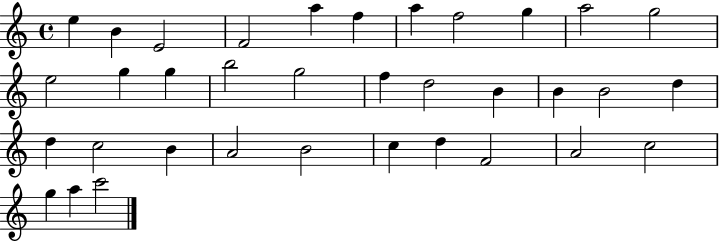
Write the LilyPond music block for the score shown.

{
  \clef treble
  \time 4/4
  \defaultTimeSignature
  \key c \major
  e''4 b'4 e'2 | f'2 a''4 f''4 | a''4 f''2 g''4 | a''2 g''2 | \break e''2 g''4 g''4 | b''2 g''2 | f''4 d''2 b'4 | b'4 b'2 d''4 | \break d''4 c''2 b'4 | a'2 b'2 | c''4 d''4 f'2 | a'2 c''2 | \break g''4 a''4 c'''2 | \bar "|."
}